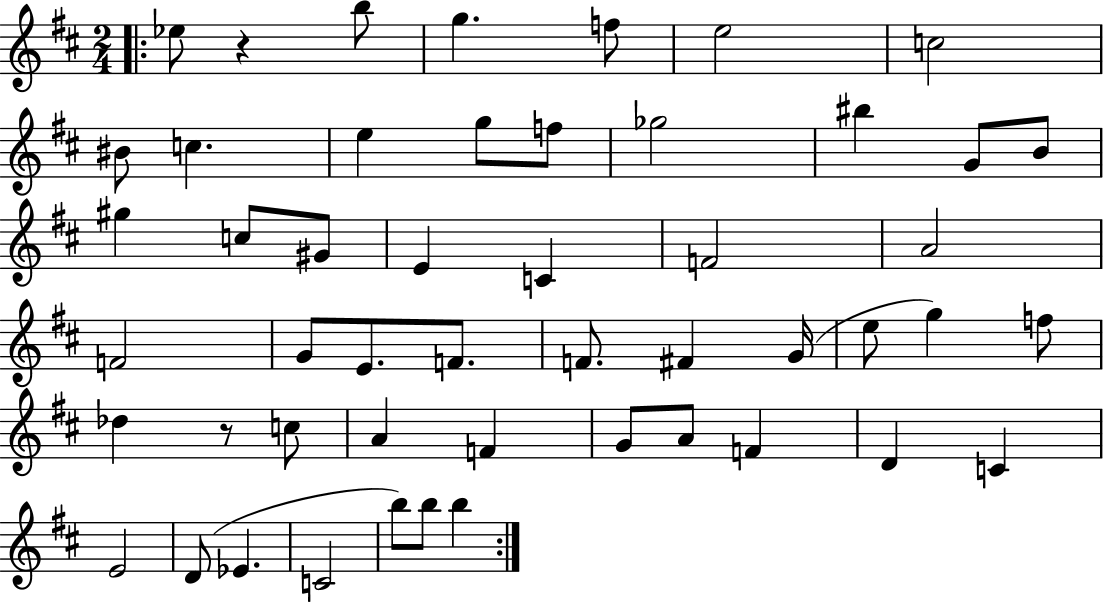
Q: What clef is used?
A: treble